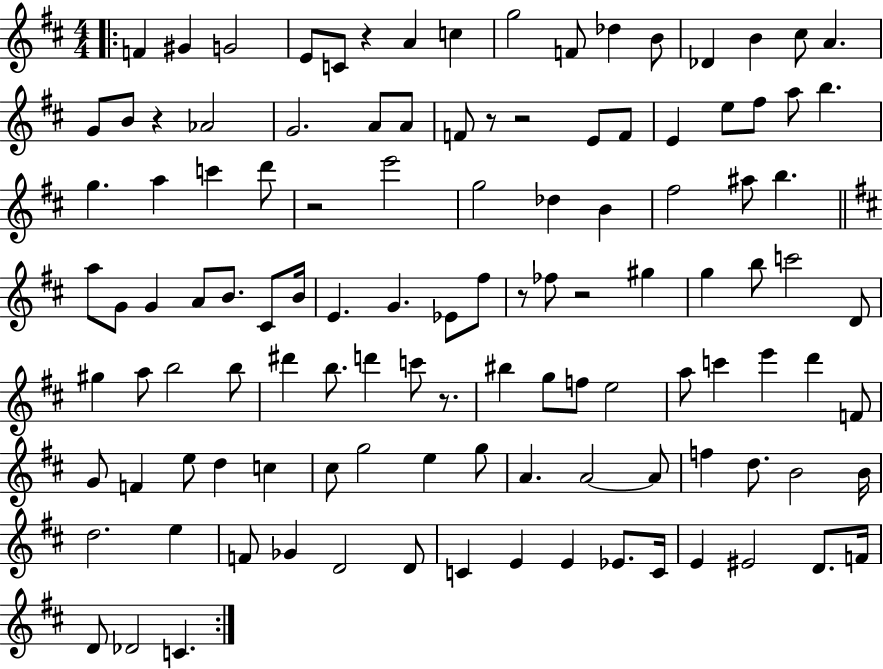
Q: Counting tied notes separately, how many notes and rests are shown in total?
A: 116